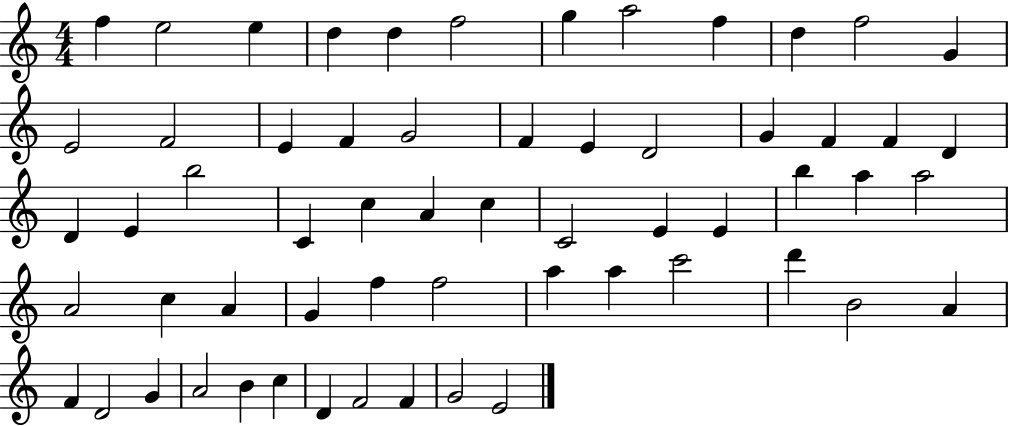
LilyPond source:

{
  \clef treble
  \numericTimeSignature
  \time 4/4
  \key c \major
  f''4 e''2 e''4 | d''4 d''4 f''2 | g''4 a''2 f''4 | d''4 f''2 g'4 | \break e'2 f'2 | e'4 f'4 g'2 | f'4 e'4 d'2 | g'4 f'4 f'4 d'4 | \break d'4 e'4 b''2 | c'4 c''4 a'4 c''4 | c'2 e'4 e'4 | b''4 a''4 a''2 | \break a'2 c''4 a'4 | g'4 f''4 f''2 | a''4 a''4 c'''2 | d'''4 b'2 a'4 | \break f'4 d'2 g'4 | a'2 b'4 c''4 | d'4 f'2 f'4 | g'2 e'2 | \break \bar "|."
}